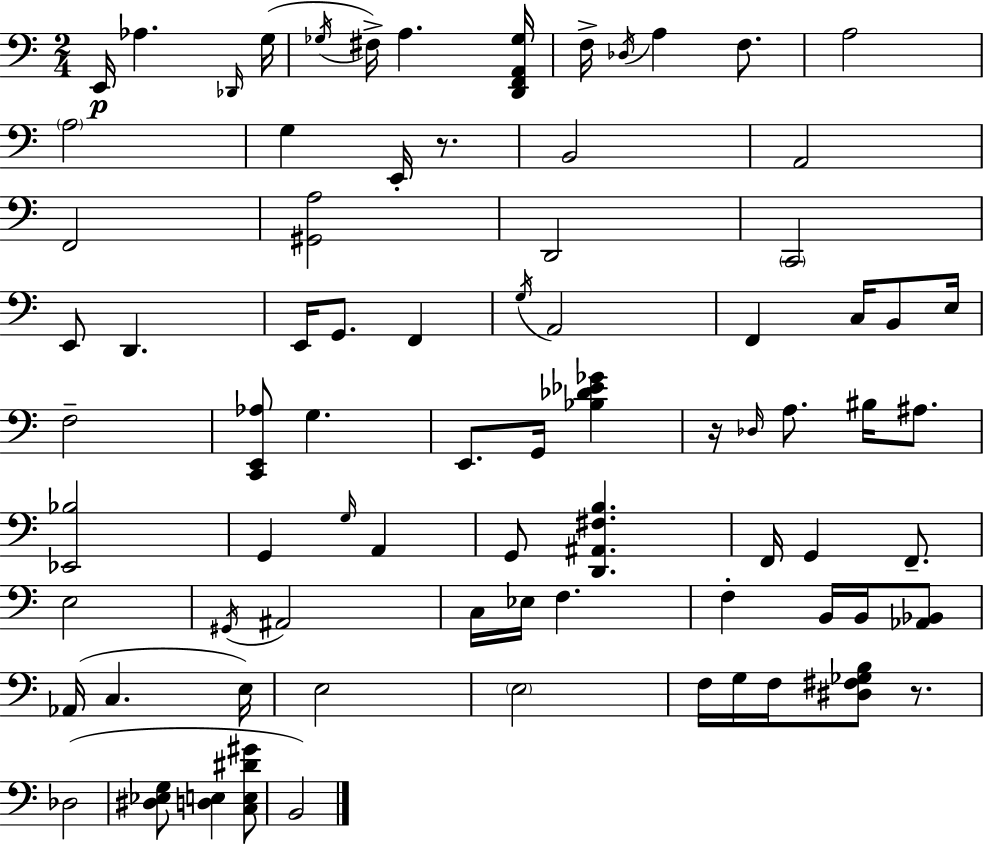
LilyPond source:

{
  \clef bass
  \numericTimeSignature
  \time 2/4
  \key a \minor
  e,16\p aes4. \grace { des,16 }( g16 | \acciaccatura { ges16 }) fis16-> a4. <d, f, a, ges>16 | f16-> \acciaccatura { des16 } a4 f8. | a2 | \break \parenthesize a2 | g4 e,16-. r8. | b,2 | a,2 | \break f,2 | <gis, a>2 | d,2 | \parenthesize c,2 | \break e,8 d,4. | e,16 g,8. f,4 | \acciaccatura { g16 } a,2 | f,4 c16 b,8 e16 | \break f2-- | <c, e, aes>8 g4. | e,8. g,16 <bes des' ees' ges'>4 | r16 \grace { des16 } a8. bis16 ais8. | \break <ees, bes>2 | g,4 \grace { g16 } a,4 | g,8 <d, ais, fis b>4. | f,16 g,4 f,8.-- | \break e2 | \acciaccatura { gis,16 } ais,2 | c16 ees16 f4. | f4-. b,16 b,16 <aes, bes,>8 | \break aes,16( c4. e16) | e2 | \parenthesize e2 | f16 g16 f16 <dis fis ges b>8 r8. | \break des2( | <dis ees g>8 <d e>4 <c e dis' gis'>8 | b,2) | \bar "|."
}